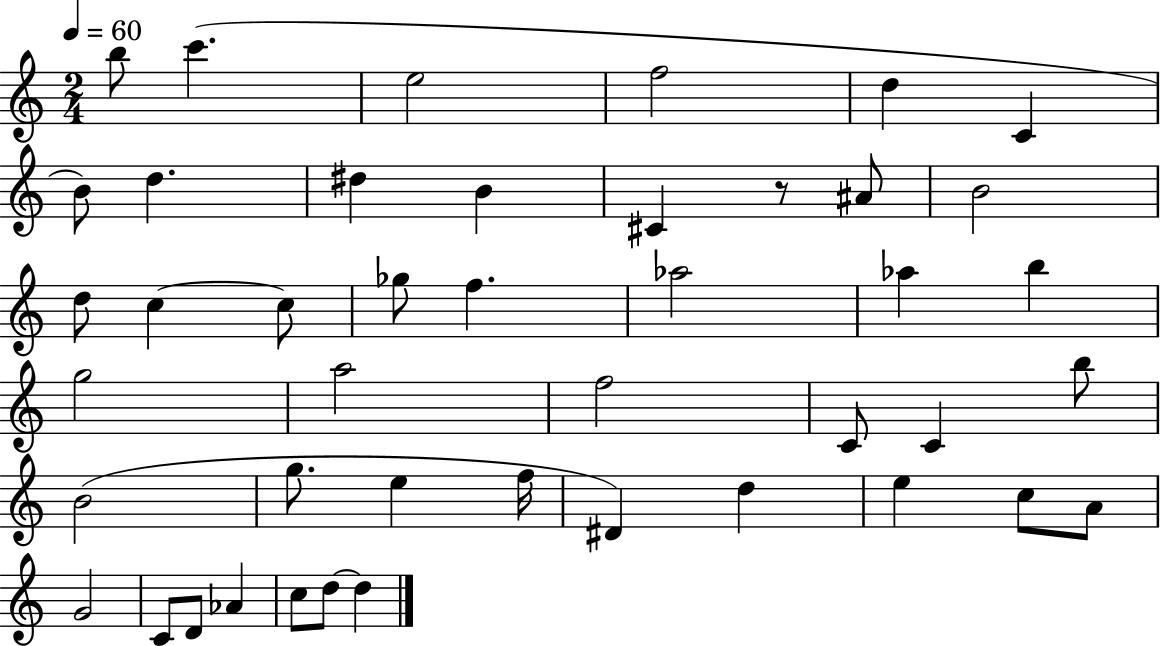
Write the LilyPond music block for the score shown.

{
  \clef treble
  \numericTimeSignature
  \time 2/4
  \key c \major
  \tempo 4 = 60
  b''8 c'''4.( | e''2 | f''2 | d''4 c'4 | \break b'8) d''4. | dis''4 b'4 | cis'4 r8 ais'8 | b'2 | \break d''8 c''4~ c''8 | ges''8 f''4. | aes''2 | aes''4 b''4 | \break g''2 | a''2 | f''2 | c'8 c'4 b''8 | \break b'2( | g''8. e''4 f''16 | dis'4) d''4 | e''4 c''8 a'8 | \break g'2 | c'8 d'8 aes'4 | c''8 d''8~ d''4 | \bar "|."
}